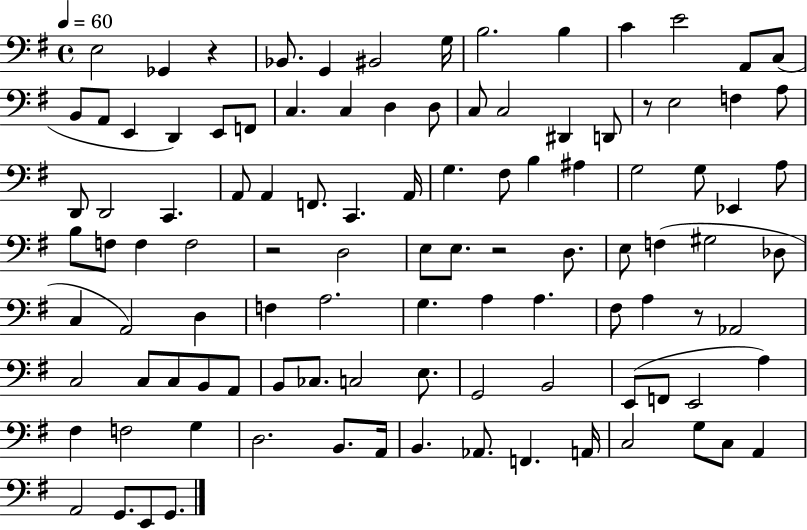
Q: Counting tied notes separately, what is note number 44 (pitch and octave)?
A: Eb2